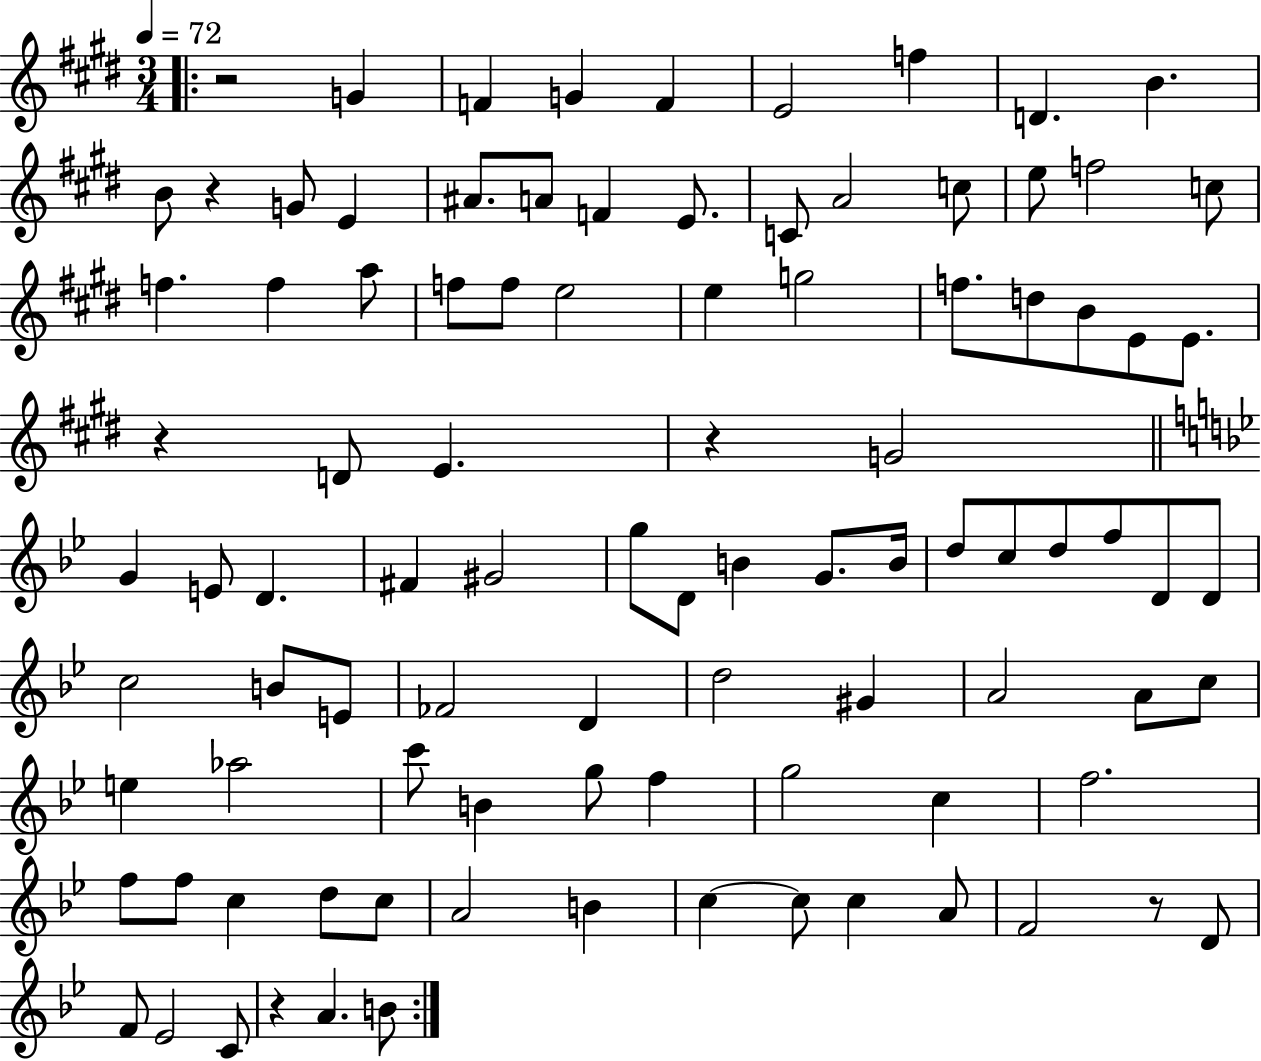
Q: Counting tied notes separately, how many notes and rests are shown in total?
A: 96